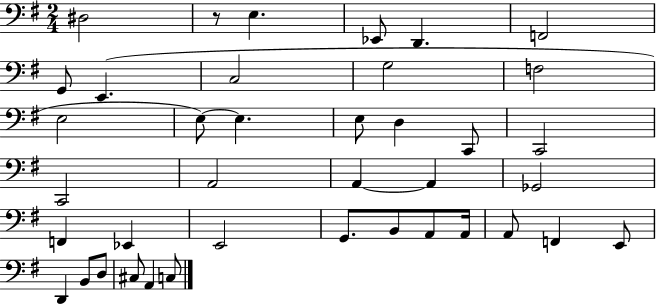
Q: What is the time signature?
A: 2/4